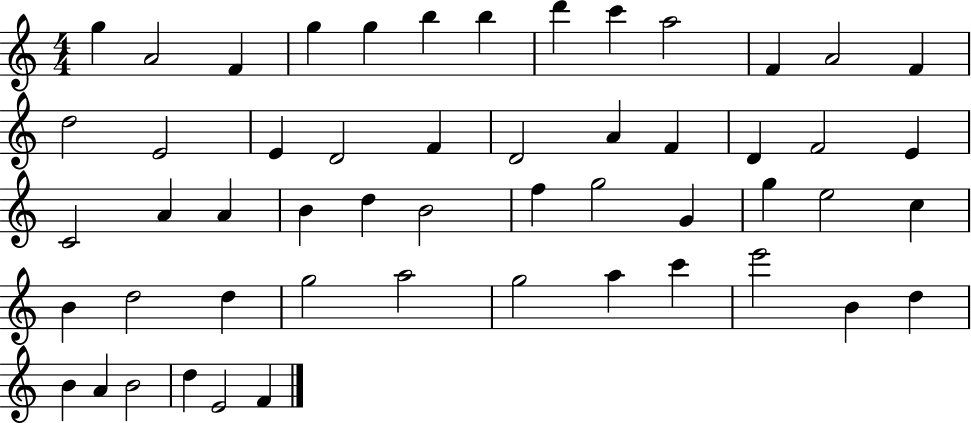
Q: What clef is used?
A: treble